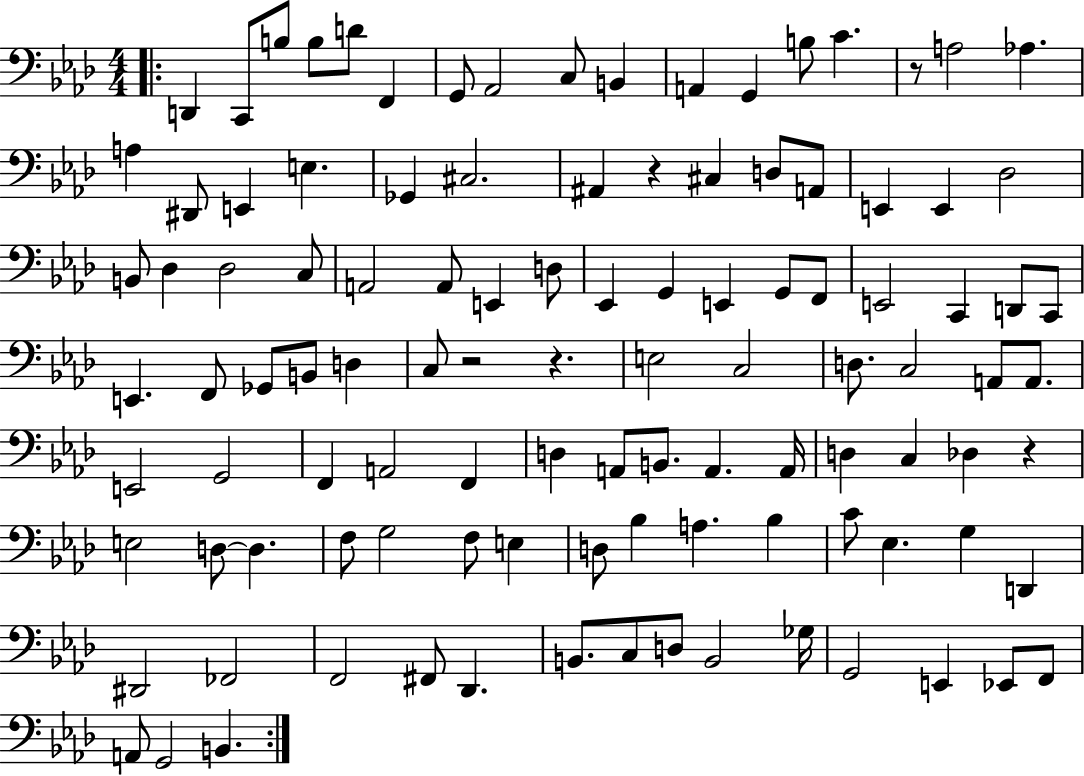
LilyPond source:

{
  \clef bass
  \numericTimeSignature
  \time 4/4
  \key aes \major
  \repeat volta 2 { \bar ".|:" d,4 c,8 b8 b8 d'8 f,4 | g,8 aes,2 c8 b,4 | a,4 g,4 b8 c'4. | r8 a2 aes4. | \break a4 dis,8 e,4 e4. | ges,4 cis2. | ais,4 r4 cis4 d8 a,8 | e,4 e,4 des2 | \break b,8 des4 des2 c8 | a,2 a,8 e,4 d8 | ees,4 g,4 e,4 g,8 f,8 | e,2 c,4 d,8 c,8 | \break e,4. f,8 ges,8 b,8 d4 | c8 r2 r4. | e2 c2 | d8. c2 a,8 a,8. | \break e,2 g,2 | f,4 a,2 f,4 | d4 a,8 b,8. a,4. a,16 | d4 c4 des4 r4 | \break e2 d8~ d4. | f8 g2 f8 e4 | d8 bes4 a4. bes4 | c'8 ees4. g4 d,4 | \break dis,2 fes,2 | f,2 fis,8 des,4. | b,8. c8 d8 b,2 ges16 | g,2 e,4 ees,8 f,8 | \break a,8 g,2 b,4. | }
}